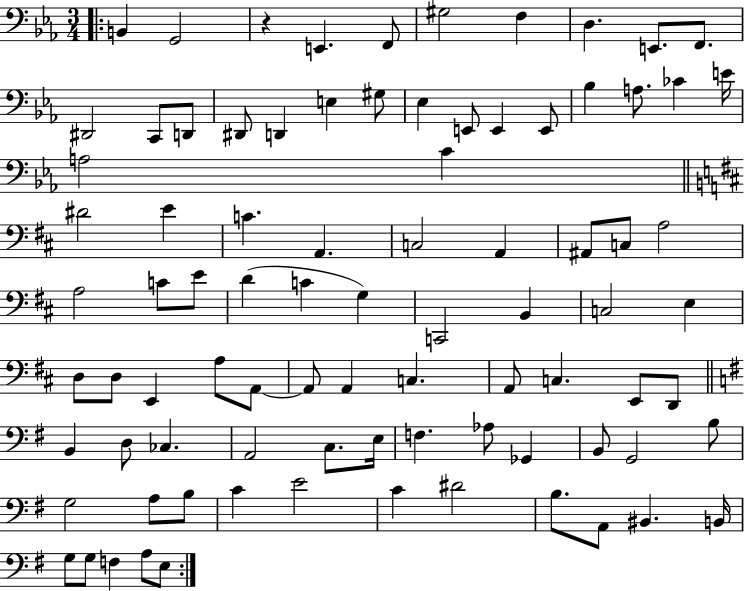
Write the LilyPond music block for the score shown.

{
  \clef bass
  \numericTimeSignature
  \time 3/4
  \key ees \major
  \repeat volta 2 { \bar ".|:" b,4 g,2 | r4 e,4. f,8 | gis2 f4 | d4. e,8. f,8. | \break dis,2 c,8 d,8 | dis,8 d,4 e4 gis8 | ees4 e,8 e,4 e,8 | bes4 a8. ces'4 e'16 | \break a2 c'4 | \bar "||" \break \key d \major dis'2 e'4 | c'4. a,4. | c2 a,4 | ais,8 c8 a2 | \break a2 c'8 e'8 | d'4( c'4 g4) | c,2 b,4 | c2 e4 | \break d8 d8 e,4 a8 a,8~ | a,8 a,4 c4. | a,8 c4. e,8 d,8 | \bar "||" \break \key g \major b,4 d8 ces4. | a,2 c8. e16 | f4. aes8 ges,4 | b,8 g,2 b8 | \break g2 a8 b8 | c'4 e'2 | c'4 dis'2 | b8. a,8 bis,4. b,16 | \break g8 g8 f4 a8 e8 | }
}